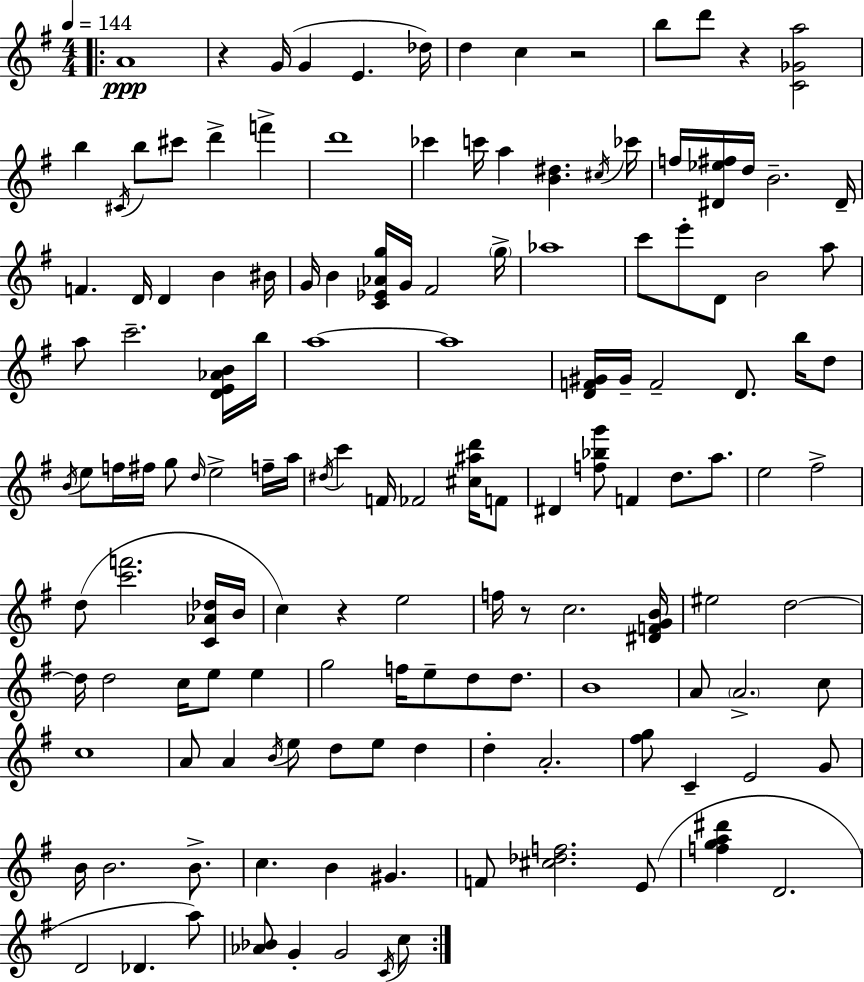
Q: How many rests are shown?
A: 5